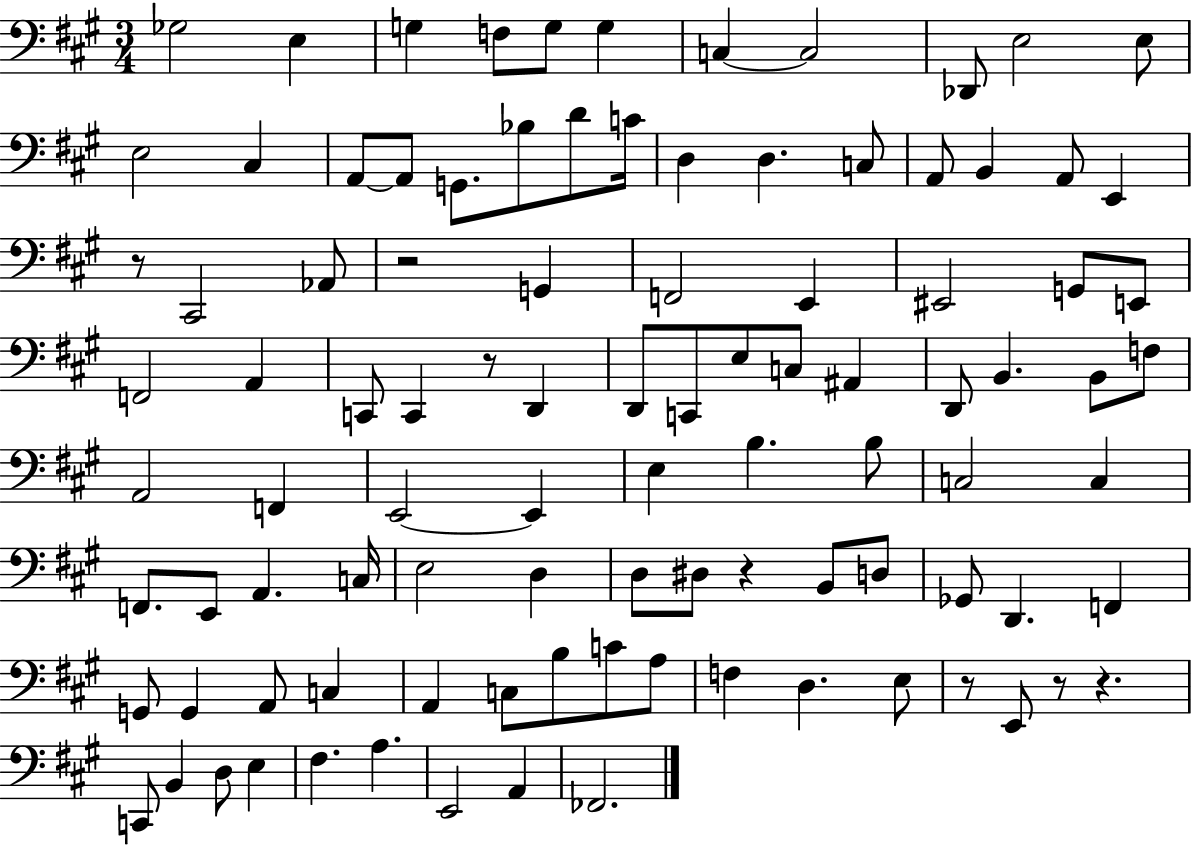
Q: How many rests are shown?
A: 7